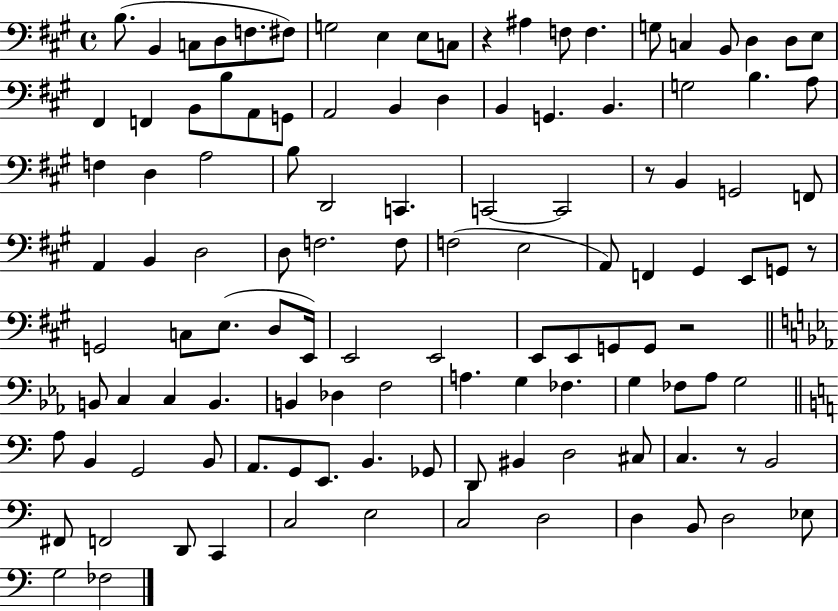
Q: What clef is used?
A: bass